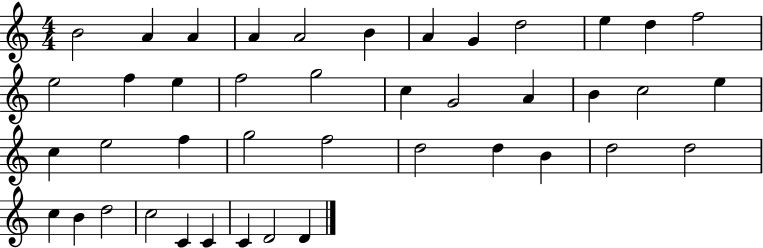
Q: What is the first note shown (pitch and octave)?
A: B4